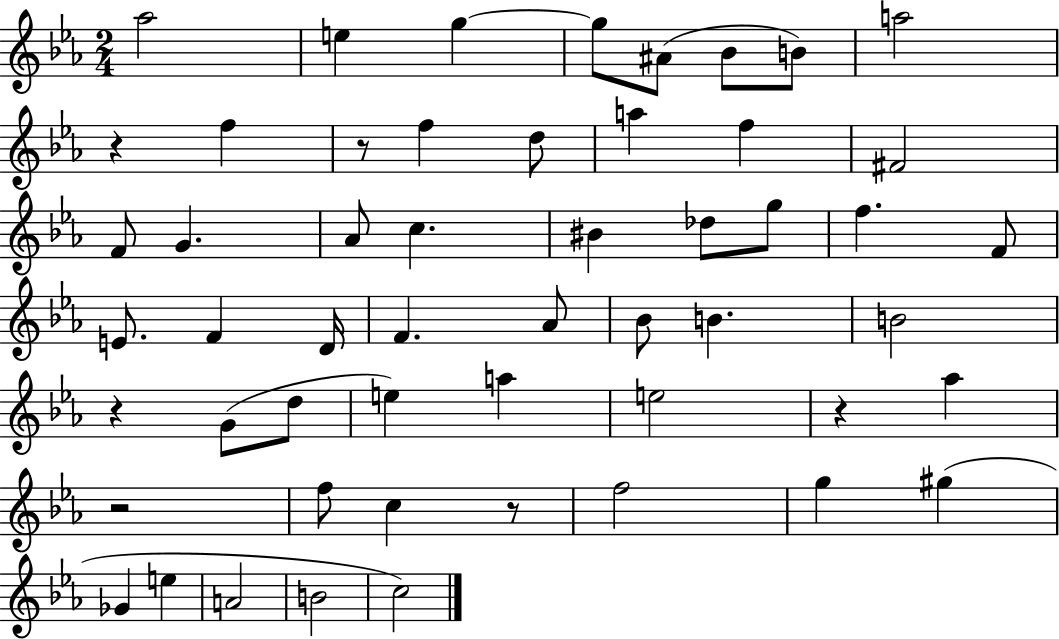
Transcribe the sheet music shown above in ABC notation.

X:1
T:
M:2/4
L:1/8
K:Eb
a4 | =e2 g2- | g (^A B =B) | =a4 |
z2 f2 | z f2 d | =a2 f2 | ^F4 |
F G3 | A c3 | ^B2 _d g | f3 F |
=E3/2 F2 D/2 | F3 A | B =B3 | =B4 |
z2 (G d | =e2) =a2 | =e4 | z2 a2 |
z4 | f c2 z | f4 | g2 (^g2 |
_G2 =e2 | =A4 | =B4 | c4) |]